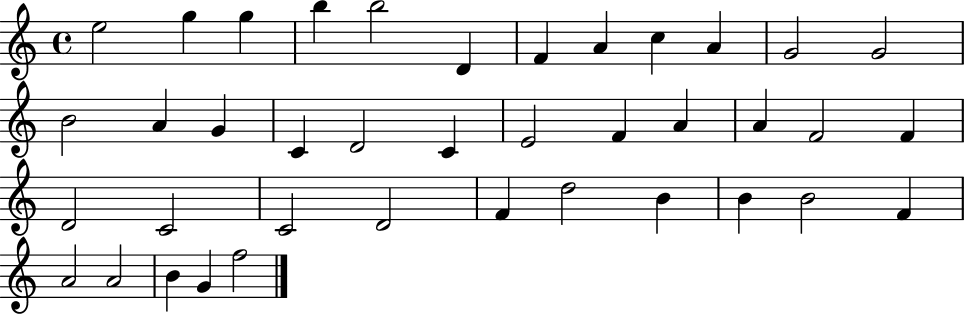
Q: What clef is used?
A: treble